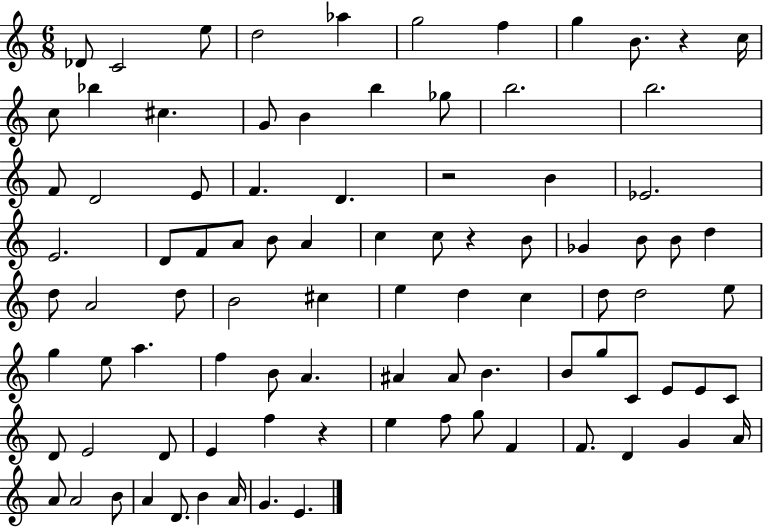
{
  \clef treble
  \numericTimeSignature
  \time 6/8
  \key c \major
  des'8 c'2 e''8 | d''2 aes''4 | g''2 f''4 | g''4 b'8. r4 c''16 | \break c''8 bes''4 cis''4. | g'8 b'4 b''4 ges''8 | b''2. | b''2. | \break f'8 d'2 e'8 | f'4. d'4. | r2 b'4 | ees'2. | \break e'2. | d'8 f'8 a'8 b'8 a'4 | c''4 c''8 r4 b'8 | ges'4 b'8 b'8 d''4 | \break d''8 a'2 d''8 | b'2 cis''4 | e''4 d''4 c''4 | d''8 d''2 e''8 | \break g''4 e''8 a''4. | f''4 b'8 a'4. | ais'4 ais'8 b'4. | b'8 g''8 c'8 e'8 e'8 c'8 | \break d'8 e'2 d'8 | e'4 f''4 r4 | e''4 f''8 g''8 f'4 | f'8. d'4 g'4 a'16 | \break a'8 a'2 b'8 | a'4 d'8. b'4 a'16 | g'4. e'4. | \bar "|."
}